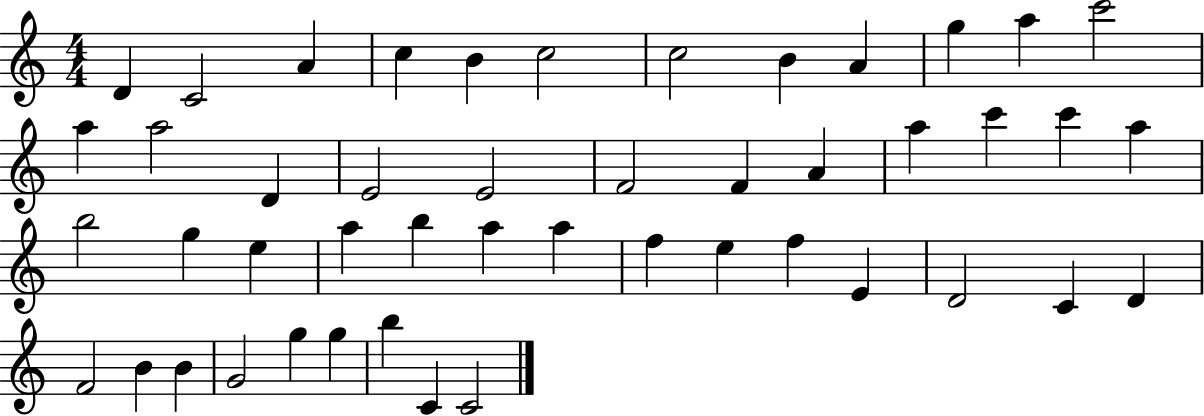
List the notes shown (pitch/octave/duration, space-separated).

D4/q C4/h A4/q C5/q B4/q C5/h C5/h B4/q A4/q G5/q A5/q C6/h A5/q A5/h D4/q E4/h E4/h F4/h F4/q A4/q A5/q C6/q C6/q A5/q B5/h G5/q E5/q A5/q B5/q A5/q A5/q F5/q E5/q F5/q E4/q D4/h C4/q D4/q F4/h B4/q B4/q G4/h G5/q G5/q B5/q C4/q C4/h